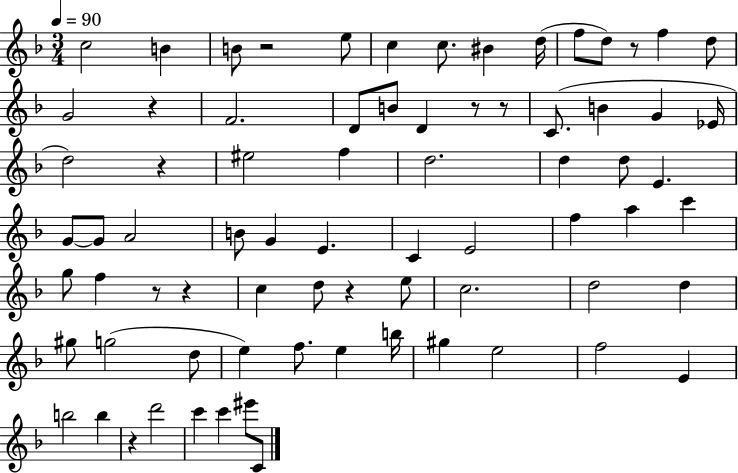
X:1
T:
M:3/4
L:1/8
Q:1/4=90
K:F
c4 =B2 | =B z4 e | c2 c3/2 ^B2 (d/2 | f d) z f2 d |
G4 z2 | F6 | D =B D2 z z | (C3/2 =B2 G2 _E/2 |
d4) z2 | ^e4 f2 | d6 | d2 d E3 |
G- G A4 | =B G2 E3 | C2 E4 | f2 a2 c'2 |
g f2 z z2 | c2 d z2 e | c6 | d4 d2 |
^g (=g4 d | e2) f3/2 e2 =b/2 | ^g2 e4 | f4 E2 |
=b4 =b2 | z2 d'4 | c'2 c'2 ^e' C |]